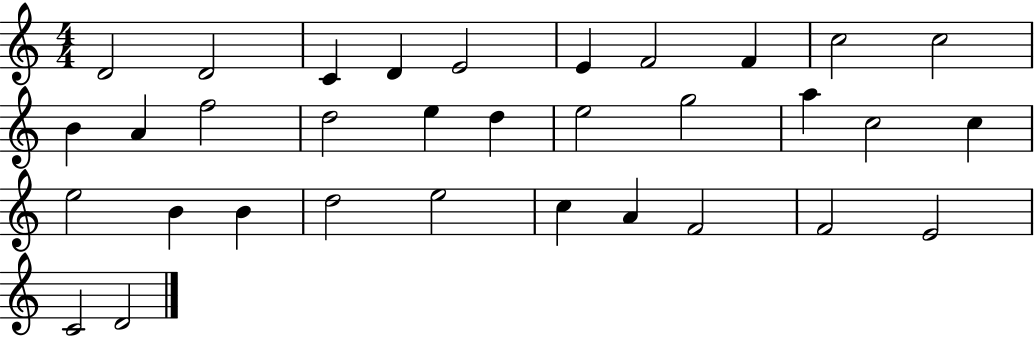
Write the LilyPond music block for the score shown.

{
  \clef treble
  \numericTimeSignature
  \time 4/4
  \key c \major
  d'2 d'2 | c'4 d'4 e'2 | e'4 f'2 f'4 | c''2 c''2 | \break b'4 a'4 f''2 | d''2 e''4 d''4 | e''2 g''2 | a''4 c''2 c''4 | \break e''2 b'4 b'4 | d''2 e''2 | c''4 a'4 f'2 | f'2 e'2 | \break c'2 d'2 | \bar "|."
}